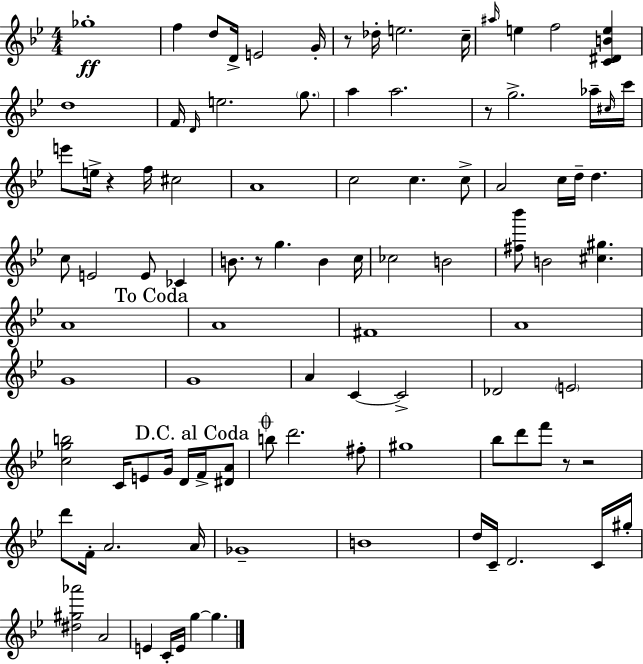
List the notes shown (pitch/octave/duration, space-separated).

Gb5/w F5/q D5/e D4/s E4/h G4/s R/e Db5/s E5/h. C5/s {A#5/s} E5/q F5/h [C4,D#4,B4,E5]/q D5/w F4/s {D4/s} E5/h. G5/e. A5/q A5/h. R/e G5/h. Ab5/s {C#5/s} C6/s E6/e E5/s R/q F5/s C#5/h A4/w C5/h C5/q. C5/e A4/h C5/s D5/s D5/q. C5/e E4/h E4/e Cb4/q B4/e. R/e G5/q. B4/q C5/s Cb5/h B4/h [F#5,Bb6]/e B4/h [C#5,G#5]/q. A4/w A4/w F#4/w A4/w G4/w G4/w A4/q C4/q C4/h Db4/h E4/h [C5,G5,B5]/h C4/s E4/e G4/s D4/s F4/s [D#4,A4]/e B5/e D6/h. F#5/e G#5/w Bb5/e D6/e F6/e R/e R/h D6/e F4/s A4/h. A4/s Gb4/w B4/w D5/s C4/s D4/h. C4/s G#5/s [D#5,G#5,Ab6]/h A4/h E4/q C4/s E4/s G5/q G5/q.